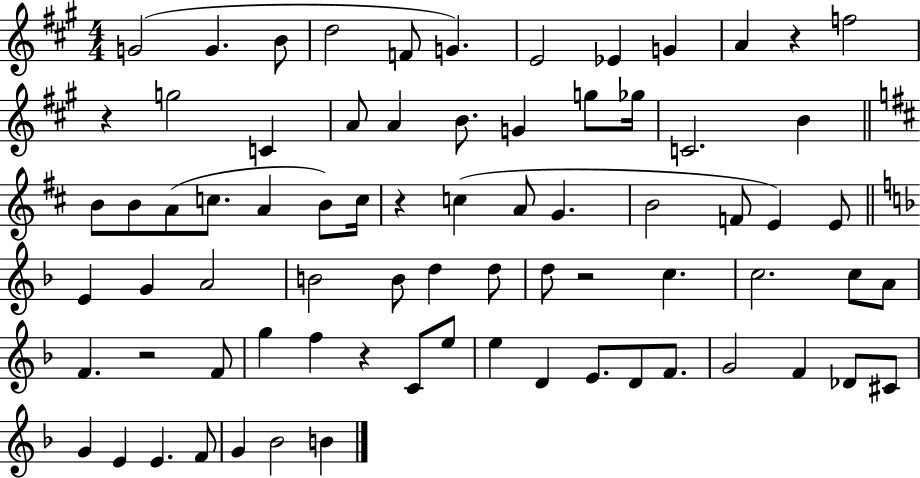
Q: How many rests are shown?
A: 6